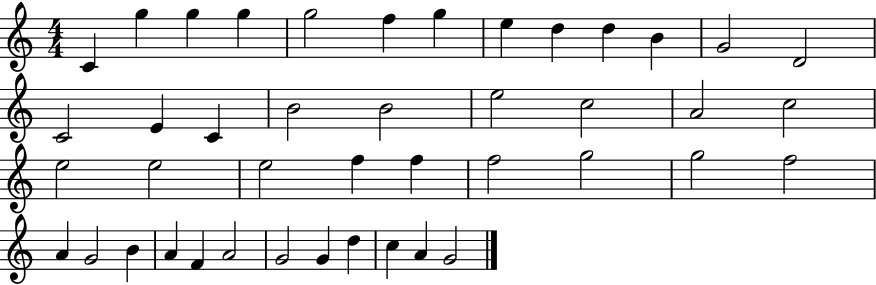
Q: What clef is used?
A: treble